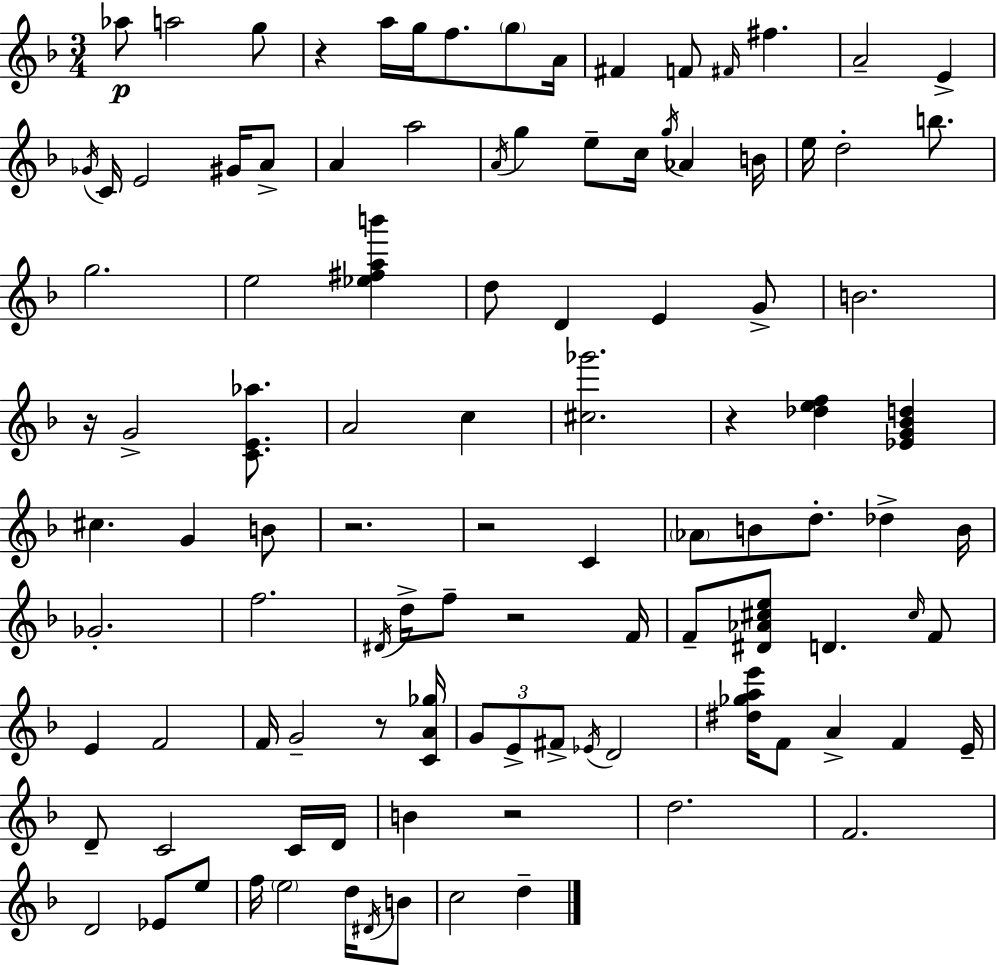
X:1
T:
M:3/4
L:1/8
K:F
!p!_a =a4 g | z2 a/2 g/2 f3/2 g A/2 | ^F2 =F {^F/2} ^f3 | !tenuto!A4 !accent!E2 |
{/_G/2} C/2 E4 ^G/2 !accent!A | A2 a4 | {/A/2} g2 !tenuto!e c/2 {/g/2} _A2 =B/2 | e/2 .d4 =b3/2 |
g6 | e4 [_e^fa=b']2 | d D2 E2 !accent!G | =B6 |
z/2 !accent!G4 [CE_a]3/2 | A4 c2 | [^c_g']6 | z2 [_def]2 [_EGB=d]2 |
^c3 G2 =B | z6 | z4 C2 | _A =B .d3/2 !accent!_d2 =B/2 |
._G6 | f6 | {/^D/2} !accent!=d/2 !tenuto!f z4 F/2 | !tenuto!F [^D_A^ce] =D3 {^c/2} F |
E2 F4 | F/2 !tenuto!G4 z [CA_g]/2 | (3G !accent!E !accent!^F {/_E/2} D4 | [^d_gae']/2 F !accent!A2 F2 !tenuto!E/2 |
!tenuto!D C4 C/2 D/2 | =B2 z4 | d6 | F6 |
D4 _E =e | f/2 e4 d/2 {/^D/2} =B | c4 !tenuto!d2 |]